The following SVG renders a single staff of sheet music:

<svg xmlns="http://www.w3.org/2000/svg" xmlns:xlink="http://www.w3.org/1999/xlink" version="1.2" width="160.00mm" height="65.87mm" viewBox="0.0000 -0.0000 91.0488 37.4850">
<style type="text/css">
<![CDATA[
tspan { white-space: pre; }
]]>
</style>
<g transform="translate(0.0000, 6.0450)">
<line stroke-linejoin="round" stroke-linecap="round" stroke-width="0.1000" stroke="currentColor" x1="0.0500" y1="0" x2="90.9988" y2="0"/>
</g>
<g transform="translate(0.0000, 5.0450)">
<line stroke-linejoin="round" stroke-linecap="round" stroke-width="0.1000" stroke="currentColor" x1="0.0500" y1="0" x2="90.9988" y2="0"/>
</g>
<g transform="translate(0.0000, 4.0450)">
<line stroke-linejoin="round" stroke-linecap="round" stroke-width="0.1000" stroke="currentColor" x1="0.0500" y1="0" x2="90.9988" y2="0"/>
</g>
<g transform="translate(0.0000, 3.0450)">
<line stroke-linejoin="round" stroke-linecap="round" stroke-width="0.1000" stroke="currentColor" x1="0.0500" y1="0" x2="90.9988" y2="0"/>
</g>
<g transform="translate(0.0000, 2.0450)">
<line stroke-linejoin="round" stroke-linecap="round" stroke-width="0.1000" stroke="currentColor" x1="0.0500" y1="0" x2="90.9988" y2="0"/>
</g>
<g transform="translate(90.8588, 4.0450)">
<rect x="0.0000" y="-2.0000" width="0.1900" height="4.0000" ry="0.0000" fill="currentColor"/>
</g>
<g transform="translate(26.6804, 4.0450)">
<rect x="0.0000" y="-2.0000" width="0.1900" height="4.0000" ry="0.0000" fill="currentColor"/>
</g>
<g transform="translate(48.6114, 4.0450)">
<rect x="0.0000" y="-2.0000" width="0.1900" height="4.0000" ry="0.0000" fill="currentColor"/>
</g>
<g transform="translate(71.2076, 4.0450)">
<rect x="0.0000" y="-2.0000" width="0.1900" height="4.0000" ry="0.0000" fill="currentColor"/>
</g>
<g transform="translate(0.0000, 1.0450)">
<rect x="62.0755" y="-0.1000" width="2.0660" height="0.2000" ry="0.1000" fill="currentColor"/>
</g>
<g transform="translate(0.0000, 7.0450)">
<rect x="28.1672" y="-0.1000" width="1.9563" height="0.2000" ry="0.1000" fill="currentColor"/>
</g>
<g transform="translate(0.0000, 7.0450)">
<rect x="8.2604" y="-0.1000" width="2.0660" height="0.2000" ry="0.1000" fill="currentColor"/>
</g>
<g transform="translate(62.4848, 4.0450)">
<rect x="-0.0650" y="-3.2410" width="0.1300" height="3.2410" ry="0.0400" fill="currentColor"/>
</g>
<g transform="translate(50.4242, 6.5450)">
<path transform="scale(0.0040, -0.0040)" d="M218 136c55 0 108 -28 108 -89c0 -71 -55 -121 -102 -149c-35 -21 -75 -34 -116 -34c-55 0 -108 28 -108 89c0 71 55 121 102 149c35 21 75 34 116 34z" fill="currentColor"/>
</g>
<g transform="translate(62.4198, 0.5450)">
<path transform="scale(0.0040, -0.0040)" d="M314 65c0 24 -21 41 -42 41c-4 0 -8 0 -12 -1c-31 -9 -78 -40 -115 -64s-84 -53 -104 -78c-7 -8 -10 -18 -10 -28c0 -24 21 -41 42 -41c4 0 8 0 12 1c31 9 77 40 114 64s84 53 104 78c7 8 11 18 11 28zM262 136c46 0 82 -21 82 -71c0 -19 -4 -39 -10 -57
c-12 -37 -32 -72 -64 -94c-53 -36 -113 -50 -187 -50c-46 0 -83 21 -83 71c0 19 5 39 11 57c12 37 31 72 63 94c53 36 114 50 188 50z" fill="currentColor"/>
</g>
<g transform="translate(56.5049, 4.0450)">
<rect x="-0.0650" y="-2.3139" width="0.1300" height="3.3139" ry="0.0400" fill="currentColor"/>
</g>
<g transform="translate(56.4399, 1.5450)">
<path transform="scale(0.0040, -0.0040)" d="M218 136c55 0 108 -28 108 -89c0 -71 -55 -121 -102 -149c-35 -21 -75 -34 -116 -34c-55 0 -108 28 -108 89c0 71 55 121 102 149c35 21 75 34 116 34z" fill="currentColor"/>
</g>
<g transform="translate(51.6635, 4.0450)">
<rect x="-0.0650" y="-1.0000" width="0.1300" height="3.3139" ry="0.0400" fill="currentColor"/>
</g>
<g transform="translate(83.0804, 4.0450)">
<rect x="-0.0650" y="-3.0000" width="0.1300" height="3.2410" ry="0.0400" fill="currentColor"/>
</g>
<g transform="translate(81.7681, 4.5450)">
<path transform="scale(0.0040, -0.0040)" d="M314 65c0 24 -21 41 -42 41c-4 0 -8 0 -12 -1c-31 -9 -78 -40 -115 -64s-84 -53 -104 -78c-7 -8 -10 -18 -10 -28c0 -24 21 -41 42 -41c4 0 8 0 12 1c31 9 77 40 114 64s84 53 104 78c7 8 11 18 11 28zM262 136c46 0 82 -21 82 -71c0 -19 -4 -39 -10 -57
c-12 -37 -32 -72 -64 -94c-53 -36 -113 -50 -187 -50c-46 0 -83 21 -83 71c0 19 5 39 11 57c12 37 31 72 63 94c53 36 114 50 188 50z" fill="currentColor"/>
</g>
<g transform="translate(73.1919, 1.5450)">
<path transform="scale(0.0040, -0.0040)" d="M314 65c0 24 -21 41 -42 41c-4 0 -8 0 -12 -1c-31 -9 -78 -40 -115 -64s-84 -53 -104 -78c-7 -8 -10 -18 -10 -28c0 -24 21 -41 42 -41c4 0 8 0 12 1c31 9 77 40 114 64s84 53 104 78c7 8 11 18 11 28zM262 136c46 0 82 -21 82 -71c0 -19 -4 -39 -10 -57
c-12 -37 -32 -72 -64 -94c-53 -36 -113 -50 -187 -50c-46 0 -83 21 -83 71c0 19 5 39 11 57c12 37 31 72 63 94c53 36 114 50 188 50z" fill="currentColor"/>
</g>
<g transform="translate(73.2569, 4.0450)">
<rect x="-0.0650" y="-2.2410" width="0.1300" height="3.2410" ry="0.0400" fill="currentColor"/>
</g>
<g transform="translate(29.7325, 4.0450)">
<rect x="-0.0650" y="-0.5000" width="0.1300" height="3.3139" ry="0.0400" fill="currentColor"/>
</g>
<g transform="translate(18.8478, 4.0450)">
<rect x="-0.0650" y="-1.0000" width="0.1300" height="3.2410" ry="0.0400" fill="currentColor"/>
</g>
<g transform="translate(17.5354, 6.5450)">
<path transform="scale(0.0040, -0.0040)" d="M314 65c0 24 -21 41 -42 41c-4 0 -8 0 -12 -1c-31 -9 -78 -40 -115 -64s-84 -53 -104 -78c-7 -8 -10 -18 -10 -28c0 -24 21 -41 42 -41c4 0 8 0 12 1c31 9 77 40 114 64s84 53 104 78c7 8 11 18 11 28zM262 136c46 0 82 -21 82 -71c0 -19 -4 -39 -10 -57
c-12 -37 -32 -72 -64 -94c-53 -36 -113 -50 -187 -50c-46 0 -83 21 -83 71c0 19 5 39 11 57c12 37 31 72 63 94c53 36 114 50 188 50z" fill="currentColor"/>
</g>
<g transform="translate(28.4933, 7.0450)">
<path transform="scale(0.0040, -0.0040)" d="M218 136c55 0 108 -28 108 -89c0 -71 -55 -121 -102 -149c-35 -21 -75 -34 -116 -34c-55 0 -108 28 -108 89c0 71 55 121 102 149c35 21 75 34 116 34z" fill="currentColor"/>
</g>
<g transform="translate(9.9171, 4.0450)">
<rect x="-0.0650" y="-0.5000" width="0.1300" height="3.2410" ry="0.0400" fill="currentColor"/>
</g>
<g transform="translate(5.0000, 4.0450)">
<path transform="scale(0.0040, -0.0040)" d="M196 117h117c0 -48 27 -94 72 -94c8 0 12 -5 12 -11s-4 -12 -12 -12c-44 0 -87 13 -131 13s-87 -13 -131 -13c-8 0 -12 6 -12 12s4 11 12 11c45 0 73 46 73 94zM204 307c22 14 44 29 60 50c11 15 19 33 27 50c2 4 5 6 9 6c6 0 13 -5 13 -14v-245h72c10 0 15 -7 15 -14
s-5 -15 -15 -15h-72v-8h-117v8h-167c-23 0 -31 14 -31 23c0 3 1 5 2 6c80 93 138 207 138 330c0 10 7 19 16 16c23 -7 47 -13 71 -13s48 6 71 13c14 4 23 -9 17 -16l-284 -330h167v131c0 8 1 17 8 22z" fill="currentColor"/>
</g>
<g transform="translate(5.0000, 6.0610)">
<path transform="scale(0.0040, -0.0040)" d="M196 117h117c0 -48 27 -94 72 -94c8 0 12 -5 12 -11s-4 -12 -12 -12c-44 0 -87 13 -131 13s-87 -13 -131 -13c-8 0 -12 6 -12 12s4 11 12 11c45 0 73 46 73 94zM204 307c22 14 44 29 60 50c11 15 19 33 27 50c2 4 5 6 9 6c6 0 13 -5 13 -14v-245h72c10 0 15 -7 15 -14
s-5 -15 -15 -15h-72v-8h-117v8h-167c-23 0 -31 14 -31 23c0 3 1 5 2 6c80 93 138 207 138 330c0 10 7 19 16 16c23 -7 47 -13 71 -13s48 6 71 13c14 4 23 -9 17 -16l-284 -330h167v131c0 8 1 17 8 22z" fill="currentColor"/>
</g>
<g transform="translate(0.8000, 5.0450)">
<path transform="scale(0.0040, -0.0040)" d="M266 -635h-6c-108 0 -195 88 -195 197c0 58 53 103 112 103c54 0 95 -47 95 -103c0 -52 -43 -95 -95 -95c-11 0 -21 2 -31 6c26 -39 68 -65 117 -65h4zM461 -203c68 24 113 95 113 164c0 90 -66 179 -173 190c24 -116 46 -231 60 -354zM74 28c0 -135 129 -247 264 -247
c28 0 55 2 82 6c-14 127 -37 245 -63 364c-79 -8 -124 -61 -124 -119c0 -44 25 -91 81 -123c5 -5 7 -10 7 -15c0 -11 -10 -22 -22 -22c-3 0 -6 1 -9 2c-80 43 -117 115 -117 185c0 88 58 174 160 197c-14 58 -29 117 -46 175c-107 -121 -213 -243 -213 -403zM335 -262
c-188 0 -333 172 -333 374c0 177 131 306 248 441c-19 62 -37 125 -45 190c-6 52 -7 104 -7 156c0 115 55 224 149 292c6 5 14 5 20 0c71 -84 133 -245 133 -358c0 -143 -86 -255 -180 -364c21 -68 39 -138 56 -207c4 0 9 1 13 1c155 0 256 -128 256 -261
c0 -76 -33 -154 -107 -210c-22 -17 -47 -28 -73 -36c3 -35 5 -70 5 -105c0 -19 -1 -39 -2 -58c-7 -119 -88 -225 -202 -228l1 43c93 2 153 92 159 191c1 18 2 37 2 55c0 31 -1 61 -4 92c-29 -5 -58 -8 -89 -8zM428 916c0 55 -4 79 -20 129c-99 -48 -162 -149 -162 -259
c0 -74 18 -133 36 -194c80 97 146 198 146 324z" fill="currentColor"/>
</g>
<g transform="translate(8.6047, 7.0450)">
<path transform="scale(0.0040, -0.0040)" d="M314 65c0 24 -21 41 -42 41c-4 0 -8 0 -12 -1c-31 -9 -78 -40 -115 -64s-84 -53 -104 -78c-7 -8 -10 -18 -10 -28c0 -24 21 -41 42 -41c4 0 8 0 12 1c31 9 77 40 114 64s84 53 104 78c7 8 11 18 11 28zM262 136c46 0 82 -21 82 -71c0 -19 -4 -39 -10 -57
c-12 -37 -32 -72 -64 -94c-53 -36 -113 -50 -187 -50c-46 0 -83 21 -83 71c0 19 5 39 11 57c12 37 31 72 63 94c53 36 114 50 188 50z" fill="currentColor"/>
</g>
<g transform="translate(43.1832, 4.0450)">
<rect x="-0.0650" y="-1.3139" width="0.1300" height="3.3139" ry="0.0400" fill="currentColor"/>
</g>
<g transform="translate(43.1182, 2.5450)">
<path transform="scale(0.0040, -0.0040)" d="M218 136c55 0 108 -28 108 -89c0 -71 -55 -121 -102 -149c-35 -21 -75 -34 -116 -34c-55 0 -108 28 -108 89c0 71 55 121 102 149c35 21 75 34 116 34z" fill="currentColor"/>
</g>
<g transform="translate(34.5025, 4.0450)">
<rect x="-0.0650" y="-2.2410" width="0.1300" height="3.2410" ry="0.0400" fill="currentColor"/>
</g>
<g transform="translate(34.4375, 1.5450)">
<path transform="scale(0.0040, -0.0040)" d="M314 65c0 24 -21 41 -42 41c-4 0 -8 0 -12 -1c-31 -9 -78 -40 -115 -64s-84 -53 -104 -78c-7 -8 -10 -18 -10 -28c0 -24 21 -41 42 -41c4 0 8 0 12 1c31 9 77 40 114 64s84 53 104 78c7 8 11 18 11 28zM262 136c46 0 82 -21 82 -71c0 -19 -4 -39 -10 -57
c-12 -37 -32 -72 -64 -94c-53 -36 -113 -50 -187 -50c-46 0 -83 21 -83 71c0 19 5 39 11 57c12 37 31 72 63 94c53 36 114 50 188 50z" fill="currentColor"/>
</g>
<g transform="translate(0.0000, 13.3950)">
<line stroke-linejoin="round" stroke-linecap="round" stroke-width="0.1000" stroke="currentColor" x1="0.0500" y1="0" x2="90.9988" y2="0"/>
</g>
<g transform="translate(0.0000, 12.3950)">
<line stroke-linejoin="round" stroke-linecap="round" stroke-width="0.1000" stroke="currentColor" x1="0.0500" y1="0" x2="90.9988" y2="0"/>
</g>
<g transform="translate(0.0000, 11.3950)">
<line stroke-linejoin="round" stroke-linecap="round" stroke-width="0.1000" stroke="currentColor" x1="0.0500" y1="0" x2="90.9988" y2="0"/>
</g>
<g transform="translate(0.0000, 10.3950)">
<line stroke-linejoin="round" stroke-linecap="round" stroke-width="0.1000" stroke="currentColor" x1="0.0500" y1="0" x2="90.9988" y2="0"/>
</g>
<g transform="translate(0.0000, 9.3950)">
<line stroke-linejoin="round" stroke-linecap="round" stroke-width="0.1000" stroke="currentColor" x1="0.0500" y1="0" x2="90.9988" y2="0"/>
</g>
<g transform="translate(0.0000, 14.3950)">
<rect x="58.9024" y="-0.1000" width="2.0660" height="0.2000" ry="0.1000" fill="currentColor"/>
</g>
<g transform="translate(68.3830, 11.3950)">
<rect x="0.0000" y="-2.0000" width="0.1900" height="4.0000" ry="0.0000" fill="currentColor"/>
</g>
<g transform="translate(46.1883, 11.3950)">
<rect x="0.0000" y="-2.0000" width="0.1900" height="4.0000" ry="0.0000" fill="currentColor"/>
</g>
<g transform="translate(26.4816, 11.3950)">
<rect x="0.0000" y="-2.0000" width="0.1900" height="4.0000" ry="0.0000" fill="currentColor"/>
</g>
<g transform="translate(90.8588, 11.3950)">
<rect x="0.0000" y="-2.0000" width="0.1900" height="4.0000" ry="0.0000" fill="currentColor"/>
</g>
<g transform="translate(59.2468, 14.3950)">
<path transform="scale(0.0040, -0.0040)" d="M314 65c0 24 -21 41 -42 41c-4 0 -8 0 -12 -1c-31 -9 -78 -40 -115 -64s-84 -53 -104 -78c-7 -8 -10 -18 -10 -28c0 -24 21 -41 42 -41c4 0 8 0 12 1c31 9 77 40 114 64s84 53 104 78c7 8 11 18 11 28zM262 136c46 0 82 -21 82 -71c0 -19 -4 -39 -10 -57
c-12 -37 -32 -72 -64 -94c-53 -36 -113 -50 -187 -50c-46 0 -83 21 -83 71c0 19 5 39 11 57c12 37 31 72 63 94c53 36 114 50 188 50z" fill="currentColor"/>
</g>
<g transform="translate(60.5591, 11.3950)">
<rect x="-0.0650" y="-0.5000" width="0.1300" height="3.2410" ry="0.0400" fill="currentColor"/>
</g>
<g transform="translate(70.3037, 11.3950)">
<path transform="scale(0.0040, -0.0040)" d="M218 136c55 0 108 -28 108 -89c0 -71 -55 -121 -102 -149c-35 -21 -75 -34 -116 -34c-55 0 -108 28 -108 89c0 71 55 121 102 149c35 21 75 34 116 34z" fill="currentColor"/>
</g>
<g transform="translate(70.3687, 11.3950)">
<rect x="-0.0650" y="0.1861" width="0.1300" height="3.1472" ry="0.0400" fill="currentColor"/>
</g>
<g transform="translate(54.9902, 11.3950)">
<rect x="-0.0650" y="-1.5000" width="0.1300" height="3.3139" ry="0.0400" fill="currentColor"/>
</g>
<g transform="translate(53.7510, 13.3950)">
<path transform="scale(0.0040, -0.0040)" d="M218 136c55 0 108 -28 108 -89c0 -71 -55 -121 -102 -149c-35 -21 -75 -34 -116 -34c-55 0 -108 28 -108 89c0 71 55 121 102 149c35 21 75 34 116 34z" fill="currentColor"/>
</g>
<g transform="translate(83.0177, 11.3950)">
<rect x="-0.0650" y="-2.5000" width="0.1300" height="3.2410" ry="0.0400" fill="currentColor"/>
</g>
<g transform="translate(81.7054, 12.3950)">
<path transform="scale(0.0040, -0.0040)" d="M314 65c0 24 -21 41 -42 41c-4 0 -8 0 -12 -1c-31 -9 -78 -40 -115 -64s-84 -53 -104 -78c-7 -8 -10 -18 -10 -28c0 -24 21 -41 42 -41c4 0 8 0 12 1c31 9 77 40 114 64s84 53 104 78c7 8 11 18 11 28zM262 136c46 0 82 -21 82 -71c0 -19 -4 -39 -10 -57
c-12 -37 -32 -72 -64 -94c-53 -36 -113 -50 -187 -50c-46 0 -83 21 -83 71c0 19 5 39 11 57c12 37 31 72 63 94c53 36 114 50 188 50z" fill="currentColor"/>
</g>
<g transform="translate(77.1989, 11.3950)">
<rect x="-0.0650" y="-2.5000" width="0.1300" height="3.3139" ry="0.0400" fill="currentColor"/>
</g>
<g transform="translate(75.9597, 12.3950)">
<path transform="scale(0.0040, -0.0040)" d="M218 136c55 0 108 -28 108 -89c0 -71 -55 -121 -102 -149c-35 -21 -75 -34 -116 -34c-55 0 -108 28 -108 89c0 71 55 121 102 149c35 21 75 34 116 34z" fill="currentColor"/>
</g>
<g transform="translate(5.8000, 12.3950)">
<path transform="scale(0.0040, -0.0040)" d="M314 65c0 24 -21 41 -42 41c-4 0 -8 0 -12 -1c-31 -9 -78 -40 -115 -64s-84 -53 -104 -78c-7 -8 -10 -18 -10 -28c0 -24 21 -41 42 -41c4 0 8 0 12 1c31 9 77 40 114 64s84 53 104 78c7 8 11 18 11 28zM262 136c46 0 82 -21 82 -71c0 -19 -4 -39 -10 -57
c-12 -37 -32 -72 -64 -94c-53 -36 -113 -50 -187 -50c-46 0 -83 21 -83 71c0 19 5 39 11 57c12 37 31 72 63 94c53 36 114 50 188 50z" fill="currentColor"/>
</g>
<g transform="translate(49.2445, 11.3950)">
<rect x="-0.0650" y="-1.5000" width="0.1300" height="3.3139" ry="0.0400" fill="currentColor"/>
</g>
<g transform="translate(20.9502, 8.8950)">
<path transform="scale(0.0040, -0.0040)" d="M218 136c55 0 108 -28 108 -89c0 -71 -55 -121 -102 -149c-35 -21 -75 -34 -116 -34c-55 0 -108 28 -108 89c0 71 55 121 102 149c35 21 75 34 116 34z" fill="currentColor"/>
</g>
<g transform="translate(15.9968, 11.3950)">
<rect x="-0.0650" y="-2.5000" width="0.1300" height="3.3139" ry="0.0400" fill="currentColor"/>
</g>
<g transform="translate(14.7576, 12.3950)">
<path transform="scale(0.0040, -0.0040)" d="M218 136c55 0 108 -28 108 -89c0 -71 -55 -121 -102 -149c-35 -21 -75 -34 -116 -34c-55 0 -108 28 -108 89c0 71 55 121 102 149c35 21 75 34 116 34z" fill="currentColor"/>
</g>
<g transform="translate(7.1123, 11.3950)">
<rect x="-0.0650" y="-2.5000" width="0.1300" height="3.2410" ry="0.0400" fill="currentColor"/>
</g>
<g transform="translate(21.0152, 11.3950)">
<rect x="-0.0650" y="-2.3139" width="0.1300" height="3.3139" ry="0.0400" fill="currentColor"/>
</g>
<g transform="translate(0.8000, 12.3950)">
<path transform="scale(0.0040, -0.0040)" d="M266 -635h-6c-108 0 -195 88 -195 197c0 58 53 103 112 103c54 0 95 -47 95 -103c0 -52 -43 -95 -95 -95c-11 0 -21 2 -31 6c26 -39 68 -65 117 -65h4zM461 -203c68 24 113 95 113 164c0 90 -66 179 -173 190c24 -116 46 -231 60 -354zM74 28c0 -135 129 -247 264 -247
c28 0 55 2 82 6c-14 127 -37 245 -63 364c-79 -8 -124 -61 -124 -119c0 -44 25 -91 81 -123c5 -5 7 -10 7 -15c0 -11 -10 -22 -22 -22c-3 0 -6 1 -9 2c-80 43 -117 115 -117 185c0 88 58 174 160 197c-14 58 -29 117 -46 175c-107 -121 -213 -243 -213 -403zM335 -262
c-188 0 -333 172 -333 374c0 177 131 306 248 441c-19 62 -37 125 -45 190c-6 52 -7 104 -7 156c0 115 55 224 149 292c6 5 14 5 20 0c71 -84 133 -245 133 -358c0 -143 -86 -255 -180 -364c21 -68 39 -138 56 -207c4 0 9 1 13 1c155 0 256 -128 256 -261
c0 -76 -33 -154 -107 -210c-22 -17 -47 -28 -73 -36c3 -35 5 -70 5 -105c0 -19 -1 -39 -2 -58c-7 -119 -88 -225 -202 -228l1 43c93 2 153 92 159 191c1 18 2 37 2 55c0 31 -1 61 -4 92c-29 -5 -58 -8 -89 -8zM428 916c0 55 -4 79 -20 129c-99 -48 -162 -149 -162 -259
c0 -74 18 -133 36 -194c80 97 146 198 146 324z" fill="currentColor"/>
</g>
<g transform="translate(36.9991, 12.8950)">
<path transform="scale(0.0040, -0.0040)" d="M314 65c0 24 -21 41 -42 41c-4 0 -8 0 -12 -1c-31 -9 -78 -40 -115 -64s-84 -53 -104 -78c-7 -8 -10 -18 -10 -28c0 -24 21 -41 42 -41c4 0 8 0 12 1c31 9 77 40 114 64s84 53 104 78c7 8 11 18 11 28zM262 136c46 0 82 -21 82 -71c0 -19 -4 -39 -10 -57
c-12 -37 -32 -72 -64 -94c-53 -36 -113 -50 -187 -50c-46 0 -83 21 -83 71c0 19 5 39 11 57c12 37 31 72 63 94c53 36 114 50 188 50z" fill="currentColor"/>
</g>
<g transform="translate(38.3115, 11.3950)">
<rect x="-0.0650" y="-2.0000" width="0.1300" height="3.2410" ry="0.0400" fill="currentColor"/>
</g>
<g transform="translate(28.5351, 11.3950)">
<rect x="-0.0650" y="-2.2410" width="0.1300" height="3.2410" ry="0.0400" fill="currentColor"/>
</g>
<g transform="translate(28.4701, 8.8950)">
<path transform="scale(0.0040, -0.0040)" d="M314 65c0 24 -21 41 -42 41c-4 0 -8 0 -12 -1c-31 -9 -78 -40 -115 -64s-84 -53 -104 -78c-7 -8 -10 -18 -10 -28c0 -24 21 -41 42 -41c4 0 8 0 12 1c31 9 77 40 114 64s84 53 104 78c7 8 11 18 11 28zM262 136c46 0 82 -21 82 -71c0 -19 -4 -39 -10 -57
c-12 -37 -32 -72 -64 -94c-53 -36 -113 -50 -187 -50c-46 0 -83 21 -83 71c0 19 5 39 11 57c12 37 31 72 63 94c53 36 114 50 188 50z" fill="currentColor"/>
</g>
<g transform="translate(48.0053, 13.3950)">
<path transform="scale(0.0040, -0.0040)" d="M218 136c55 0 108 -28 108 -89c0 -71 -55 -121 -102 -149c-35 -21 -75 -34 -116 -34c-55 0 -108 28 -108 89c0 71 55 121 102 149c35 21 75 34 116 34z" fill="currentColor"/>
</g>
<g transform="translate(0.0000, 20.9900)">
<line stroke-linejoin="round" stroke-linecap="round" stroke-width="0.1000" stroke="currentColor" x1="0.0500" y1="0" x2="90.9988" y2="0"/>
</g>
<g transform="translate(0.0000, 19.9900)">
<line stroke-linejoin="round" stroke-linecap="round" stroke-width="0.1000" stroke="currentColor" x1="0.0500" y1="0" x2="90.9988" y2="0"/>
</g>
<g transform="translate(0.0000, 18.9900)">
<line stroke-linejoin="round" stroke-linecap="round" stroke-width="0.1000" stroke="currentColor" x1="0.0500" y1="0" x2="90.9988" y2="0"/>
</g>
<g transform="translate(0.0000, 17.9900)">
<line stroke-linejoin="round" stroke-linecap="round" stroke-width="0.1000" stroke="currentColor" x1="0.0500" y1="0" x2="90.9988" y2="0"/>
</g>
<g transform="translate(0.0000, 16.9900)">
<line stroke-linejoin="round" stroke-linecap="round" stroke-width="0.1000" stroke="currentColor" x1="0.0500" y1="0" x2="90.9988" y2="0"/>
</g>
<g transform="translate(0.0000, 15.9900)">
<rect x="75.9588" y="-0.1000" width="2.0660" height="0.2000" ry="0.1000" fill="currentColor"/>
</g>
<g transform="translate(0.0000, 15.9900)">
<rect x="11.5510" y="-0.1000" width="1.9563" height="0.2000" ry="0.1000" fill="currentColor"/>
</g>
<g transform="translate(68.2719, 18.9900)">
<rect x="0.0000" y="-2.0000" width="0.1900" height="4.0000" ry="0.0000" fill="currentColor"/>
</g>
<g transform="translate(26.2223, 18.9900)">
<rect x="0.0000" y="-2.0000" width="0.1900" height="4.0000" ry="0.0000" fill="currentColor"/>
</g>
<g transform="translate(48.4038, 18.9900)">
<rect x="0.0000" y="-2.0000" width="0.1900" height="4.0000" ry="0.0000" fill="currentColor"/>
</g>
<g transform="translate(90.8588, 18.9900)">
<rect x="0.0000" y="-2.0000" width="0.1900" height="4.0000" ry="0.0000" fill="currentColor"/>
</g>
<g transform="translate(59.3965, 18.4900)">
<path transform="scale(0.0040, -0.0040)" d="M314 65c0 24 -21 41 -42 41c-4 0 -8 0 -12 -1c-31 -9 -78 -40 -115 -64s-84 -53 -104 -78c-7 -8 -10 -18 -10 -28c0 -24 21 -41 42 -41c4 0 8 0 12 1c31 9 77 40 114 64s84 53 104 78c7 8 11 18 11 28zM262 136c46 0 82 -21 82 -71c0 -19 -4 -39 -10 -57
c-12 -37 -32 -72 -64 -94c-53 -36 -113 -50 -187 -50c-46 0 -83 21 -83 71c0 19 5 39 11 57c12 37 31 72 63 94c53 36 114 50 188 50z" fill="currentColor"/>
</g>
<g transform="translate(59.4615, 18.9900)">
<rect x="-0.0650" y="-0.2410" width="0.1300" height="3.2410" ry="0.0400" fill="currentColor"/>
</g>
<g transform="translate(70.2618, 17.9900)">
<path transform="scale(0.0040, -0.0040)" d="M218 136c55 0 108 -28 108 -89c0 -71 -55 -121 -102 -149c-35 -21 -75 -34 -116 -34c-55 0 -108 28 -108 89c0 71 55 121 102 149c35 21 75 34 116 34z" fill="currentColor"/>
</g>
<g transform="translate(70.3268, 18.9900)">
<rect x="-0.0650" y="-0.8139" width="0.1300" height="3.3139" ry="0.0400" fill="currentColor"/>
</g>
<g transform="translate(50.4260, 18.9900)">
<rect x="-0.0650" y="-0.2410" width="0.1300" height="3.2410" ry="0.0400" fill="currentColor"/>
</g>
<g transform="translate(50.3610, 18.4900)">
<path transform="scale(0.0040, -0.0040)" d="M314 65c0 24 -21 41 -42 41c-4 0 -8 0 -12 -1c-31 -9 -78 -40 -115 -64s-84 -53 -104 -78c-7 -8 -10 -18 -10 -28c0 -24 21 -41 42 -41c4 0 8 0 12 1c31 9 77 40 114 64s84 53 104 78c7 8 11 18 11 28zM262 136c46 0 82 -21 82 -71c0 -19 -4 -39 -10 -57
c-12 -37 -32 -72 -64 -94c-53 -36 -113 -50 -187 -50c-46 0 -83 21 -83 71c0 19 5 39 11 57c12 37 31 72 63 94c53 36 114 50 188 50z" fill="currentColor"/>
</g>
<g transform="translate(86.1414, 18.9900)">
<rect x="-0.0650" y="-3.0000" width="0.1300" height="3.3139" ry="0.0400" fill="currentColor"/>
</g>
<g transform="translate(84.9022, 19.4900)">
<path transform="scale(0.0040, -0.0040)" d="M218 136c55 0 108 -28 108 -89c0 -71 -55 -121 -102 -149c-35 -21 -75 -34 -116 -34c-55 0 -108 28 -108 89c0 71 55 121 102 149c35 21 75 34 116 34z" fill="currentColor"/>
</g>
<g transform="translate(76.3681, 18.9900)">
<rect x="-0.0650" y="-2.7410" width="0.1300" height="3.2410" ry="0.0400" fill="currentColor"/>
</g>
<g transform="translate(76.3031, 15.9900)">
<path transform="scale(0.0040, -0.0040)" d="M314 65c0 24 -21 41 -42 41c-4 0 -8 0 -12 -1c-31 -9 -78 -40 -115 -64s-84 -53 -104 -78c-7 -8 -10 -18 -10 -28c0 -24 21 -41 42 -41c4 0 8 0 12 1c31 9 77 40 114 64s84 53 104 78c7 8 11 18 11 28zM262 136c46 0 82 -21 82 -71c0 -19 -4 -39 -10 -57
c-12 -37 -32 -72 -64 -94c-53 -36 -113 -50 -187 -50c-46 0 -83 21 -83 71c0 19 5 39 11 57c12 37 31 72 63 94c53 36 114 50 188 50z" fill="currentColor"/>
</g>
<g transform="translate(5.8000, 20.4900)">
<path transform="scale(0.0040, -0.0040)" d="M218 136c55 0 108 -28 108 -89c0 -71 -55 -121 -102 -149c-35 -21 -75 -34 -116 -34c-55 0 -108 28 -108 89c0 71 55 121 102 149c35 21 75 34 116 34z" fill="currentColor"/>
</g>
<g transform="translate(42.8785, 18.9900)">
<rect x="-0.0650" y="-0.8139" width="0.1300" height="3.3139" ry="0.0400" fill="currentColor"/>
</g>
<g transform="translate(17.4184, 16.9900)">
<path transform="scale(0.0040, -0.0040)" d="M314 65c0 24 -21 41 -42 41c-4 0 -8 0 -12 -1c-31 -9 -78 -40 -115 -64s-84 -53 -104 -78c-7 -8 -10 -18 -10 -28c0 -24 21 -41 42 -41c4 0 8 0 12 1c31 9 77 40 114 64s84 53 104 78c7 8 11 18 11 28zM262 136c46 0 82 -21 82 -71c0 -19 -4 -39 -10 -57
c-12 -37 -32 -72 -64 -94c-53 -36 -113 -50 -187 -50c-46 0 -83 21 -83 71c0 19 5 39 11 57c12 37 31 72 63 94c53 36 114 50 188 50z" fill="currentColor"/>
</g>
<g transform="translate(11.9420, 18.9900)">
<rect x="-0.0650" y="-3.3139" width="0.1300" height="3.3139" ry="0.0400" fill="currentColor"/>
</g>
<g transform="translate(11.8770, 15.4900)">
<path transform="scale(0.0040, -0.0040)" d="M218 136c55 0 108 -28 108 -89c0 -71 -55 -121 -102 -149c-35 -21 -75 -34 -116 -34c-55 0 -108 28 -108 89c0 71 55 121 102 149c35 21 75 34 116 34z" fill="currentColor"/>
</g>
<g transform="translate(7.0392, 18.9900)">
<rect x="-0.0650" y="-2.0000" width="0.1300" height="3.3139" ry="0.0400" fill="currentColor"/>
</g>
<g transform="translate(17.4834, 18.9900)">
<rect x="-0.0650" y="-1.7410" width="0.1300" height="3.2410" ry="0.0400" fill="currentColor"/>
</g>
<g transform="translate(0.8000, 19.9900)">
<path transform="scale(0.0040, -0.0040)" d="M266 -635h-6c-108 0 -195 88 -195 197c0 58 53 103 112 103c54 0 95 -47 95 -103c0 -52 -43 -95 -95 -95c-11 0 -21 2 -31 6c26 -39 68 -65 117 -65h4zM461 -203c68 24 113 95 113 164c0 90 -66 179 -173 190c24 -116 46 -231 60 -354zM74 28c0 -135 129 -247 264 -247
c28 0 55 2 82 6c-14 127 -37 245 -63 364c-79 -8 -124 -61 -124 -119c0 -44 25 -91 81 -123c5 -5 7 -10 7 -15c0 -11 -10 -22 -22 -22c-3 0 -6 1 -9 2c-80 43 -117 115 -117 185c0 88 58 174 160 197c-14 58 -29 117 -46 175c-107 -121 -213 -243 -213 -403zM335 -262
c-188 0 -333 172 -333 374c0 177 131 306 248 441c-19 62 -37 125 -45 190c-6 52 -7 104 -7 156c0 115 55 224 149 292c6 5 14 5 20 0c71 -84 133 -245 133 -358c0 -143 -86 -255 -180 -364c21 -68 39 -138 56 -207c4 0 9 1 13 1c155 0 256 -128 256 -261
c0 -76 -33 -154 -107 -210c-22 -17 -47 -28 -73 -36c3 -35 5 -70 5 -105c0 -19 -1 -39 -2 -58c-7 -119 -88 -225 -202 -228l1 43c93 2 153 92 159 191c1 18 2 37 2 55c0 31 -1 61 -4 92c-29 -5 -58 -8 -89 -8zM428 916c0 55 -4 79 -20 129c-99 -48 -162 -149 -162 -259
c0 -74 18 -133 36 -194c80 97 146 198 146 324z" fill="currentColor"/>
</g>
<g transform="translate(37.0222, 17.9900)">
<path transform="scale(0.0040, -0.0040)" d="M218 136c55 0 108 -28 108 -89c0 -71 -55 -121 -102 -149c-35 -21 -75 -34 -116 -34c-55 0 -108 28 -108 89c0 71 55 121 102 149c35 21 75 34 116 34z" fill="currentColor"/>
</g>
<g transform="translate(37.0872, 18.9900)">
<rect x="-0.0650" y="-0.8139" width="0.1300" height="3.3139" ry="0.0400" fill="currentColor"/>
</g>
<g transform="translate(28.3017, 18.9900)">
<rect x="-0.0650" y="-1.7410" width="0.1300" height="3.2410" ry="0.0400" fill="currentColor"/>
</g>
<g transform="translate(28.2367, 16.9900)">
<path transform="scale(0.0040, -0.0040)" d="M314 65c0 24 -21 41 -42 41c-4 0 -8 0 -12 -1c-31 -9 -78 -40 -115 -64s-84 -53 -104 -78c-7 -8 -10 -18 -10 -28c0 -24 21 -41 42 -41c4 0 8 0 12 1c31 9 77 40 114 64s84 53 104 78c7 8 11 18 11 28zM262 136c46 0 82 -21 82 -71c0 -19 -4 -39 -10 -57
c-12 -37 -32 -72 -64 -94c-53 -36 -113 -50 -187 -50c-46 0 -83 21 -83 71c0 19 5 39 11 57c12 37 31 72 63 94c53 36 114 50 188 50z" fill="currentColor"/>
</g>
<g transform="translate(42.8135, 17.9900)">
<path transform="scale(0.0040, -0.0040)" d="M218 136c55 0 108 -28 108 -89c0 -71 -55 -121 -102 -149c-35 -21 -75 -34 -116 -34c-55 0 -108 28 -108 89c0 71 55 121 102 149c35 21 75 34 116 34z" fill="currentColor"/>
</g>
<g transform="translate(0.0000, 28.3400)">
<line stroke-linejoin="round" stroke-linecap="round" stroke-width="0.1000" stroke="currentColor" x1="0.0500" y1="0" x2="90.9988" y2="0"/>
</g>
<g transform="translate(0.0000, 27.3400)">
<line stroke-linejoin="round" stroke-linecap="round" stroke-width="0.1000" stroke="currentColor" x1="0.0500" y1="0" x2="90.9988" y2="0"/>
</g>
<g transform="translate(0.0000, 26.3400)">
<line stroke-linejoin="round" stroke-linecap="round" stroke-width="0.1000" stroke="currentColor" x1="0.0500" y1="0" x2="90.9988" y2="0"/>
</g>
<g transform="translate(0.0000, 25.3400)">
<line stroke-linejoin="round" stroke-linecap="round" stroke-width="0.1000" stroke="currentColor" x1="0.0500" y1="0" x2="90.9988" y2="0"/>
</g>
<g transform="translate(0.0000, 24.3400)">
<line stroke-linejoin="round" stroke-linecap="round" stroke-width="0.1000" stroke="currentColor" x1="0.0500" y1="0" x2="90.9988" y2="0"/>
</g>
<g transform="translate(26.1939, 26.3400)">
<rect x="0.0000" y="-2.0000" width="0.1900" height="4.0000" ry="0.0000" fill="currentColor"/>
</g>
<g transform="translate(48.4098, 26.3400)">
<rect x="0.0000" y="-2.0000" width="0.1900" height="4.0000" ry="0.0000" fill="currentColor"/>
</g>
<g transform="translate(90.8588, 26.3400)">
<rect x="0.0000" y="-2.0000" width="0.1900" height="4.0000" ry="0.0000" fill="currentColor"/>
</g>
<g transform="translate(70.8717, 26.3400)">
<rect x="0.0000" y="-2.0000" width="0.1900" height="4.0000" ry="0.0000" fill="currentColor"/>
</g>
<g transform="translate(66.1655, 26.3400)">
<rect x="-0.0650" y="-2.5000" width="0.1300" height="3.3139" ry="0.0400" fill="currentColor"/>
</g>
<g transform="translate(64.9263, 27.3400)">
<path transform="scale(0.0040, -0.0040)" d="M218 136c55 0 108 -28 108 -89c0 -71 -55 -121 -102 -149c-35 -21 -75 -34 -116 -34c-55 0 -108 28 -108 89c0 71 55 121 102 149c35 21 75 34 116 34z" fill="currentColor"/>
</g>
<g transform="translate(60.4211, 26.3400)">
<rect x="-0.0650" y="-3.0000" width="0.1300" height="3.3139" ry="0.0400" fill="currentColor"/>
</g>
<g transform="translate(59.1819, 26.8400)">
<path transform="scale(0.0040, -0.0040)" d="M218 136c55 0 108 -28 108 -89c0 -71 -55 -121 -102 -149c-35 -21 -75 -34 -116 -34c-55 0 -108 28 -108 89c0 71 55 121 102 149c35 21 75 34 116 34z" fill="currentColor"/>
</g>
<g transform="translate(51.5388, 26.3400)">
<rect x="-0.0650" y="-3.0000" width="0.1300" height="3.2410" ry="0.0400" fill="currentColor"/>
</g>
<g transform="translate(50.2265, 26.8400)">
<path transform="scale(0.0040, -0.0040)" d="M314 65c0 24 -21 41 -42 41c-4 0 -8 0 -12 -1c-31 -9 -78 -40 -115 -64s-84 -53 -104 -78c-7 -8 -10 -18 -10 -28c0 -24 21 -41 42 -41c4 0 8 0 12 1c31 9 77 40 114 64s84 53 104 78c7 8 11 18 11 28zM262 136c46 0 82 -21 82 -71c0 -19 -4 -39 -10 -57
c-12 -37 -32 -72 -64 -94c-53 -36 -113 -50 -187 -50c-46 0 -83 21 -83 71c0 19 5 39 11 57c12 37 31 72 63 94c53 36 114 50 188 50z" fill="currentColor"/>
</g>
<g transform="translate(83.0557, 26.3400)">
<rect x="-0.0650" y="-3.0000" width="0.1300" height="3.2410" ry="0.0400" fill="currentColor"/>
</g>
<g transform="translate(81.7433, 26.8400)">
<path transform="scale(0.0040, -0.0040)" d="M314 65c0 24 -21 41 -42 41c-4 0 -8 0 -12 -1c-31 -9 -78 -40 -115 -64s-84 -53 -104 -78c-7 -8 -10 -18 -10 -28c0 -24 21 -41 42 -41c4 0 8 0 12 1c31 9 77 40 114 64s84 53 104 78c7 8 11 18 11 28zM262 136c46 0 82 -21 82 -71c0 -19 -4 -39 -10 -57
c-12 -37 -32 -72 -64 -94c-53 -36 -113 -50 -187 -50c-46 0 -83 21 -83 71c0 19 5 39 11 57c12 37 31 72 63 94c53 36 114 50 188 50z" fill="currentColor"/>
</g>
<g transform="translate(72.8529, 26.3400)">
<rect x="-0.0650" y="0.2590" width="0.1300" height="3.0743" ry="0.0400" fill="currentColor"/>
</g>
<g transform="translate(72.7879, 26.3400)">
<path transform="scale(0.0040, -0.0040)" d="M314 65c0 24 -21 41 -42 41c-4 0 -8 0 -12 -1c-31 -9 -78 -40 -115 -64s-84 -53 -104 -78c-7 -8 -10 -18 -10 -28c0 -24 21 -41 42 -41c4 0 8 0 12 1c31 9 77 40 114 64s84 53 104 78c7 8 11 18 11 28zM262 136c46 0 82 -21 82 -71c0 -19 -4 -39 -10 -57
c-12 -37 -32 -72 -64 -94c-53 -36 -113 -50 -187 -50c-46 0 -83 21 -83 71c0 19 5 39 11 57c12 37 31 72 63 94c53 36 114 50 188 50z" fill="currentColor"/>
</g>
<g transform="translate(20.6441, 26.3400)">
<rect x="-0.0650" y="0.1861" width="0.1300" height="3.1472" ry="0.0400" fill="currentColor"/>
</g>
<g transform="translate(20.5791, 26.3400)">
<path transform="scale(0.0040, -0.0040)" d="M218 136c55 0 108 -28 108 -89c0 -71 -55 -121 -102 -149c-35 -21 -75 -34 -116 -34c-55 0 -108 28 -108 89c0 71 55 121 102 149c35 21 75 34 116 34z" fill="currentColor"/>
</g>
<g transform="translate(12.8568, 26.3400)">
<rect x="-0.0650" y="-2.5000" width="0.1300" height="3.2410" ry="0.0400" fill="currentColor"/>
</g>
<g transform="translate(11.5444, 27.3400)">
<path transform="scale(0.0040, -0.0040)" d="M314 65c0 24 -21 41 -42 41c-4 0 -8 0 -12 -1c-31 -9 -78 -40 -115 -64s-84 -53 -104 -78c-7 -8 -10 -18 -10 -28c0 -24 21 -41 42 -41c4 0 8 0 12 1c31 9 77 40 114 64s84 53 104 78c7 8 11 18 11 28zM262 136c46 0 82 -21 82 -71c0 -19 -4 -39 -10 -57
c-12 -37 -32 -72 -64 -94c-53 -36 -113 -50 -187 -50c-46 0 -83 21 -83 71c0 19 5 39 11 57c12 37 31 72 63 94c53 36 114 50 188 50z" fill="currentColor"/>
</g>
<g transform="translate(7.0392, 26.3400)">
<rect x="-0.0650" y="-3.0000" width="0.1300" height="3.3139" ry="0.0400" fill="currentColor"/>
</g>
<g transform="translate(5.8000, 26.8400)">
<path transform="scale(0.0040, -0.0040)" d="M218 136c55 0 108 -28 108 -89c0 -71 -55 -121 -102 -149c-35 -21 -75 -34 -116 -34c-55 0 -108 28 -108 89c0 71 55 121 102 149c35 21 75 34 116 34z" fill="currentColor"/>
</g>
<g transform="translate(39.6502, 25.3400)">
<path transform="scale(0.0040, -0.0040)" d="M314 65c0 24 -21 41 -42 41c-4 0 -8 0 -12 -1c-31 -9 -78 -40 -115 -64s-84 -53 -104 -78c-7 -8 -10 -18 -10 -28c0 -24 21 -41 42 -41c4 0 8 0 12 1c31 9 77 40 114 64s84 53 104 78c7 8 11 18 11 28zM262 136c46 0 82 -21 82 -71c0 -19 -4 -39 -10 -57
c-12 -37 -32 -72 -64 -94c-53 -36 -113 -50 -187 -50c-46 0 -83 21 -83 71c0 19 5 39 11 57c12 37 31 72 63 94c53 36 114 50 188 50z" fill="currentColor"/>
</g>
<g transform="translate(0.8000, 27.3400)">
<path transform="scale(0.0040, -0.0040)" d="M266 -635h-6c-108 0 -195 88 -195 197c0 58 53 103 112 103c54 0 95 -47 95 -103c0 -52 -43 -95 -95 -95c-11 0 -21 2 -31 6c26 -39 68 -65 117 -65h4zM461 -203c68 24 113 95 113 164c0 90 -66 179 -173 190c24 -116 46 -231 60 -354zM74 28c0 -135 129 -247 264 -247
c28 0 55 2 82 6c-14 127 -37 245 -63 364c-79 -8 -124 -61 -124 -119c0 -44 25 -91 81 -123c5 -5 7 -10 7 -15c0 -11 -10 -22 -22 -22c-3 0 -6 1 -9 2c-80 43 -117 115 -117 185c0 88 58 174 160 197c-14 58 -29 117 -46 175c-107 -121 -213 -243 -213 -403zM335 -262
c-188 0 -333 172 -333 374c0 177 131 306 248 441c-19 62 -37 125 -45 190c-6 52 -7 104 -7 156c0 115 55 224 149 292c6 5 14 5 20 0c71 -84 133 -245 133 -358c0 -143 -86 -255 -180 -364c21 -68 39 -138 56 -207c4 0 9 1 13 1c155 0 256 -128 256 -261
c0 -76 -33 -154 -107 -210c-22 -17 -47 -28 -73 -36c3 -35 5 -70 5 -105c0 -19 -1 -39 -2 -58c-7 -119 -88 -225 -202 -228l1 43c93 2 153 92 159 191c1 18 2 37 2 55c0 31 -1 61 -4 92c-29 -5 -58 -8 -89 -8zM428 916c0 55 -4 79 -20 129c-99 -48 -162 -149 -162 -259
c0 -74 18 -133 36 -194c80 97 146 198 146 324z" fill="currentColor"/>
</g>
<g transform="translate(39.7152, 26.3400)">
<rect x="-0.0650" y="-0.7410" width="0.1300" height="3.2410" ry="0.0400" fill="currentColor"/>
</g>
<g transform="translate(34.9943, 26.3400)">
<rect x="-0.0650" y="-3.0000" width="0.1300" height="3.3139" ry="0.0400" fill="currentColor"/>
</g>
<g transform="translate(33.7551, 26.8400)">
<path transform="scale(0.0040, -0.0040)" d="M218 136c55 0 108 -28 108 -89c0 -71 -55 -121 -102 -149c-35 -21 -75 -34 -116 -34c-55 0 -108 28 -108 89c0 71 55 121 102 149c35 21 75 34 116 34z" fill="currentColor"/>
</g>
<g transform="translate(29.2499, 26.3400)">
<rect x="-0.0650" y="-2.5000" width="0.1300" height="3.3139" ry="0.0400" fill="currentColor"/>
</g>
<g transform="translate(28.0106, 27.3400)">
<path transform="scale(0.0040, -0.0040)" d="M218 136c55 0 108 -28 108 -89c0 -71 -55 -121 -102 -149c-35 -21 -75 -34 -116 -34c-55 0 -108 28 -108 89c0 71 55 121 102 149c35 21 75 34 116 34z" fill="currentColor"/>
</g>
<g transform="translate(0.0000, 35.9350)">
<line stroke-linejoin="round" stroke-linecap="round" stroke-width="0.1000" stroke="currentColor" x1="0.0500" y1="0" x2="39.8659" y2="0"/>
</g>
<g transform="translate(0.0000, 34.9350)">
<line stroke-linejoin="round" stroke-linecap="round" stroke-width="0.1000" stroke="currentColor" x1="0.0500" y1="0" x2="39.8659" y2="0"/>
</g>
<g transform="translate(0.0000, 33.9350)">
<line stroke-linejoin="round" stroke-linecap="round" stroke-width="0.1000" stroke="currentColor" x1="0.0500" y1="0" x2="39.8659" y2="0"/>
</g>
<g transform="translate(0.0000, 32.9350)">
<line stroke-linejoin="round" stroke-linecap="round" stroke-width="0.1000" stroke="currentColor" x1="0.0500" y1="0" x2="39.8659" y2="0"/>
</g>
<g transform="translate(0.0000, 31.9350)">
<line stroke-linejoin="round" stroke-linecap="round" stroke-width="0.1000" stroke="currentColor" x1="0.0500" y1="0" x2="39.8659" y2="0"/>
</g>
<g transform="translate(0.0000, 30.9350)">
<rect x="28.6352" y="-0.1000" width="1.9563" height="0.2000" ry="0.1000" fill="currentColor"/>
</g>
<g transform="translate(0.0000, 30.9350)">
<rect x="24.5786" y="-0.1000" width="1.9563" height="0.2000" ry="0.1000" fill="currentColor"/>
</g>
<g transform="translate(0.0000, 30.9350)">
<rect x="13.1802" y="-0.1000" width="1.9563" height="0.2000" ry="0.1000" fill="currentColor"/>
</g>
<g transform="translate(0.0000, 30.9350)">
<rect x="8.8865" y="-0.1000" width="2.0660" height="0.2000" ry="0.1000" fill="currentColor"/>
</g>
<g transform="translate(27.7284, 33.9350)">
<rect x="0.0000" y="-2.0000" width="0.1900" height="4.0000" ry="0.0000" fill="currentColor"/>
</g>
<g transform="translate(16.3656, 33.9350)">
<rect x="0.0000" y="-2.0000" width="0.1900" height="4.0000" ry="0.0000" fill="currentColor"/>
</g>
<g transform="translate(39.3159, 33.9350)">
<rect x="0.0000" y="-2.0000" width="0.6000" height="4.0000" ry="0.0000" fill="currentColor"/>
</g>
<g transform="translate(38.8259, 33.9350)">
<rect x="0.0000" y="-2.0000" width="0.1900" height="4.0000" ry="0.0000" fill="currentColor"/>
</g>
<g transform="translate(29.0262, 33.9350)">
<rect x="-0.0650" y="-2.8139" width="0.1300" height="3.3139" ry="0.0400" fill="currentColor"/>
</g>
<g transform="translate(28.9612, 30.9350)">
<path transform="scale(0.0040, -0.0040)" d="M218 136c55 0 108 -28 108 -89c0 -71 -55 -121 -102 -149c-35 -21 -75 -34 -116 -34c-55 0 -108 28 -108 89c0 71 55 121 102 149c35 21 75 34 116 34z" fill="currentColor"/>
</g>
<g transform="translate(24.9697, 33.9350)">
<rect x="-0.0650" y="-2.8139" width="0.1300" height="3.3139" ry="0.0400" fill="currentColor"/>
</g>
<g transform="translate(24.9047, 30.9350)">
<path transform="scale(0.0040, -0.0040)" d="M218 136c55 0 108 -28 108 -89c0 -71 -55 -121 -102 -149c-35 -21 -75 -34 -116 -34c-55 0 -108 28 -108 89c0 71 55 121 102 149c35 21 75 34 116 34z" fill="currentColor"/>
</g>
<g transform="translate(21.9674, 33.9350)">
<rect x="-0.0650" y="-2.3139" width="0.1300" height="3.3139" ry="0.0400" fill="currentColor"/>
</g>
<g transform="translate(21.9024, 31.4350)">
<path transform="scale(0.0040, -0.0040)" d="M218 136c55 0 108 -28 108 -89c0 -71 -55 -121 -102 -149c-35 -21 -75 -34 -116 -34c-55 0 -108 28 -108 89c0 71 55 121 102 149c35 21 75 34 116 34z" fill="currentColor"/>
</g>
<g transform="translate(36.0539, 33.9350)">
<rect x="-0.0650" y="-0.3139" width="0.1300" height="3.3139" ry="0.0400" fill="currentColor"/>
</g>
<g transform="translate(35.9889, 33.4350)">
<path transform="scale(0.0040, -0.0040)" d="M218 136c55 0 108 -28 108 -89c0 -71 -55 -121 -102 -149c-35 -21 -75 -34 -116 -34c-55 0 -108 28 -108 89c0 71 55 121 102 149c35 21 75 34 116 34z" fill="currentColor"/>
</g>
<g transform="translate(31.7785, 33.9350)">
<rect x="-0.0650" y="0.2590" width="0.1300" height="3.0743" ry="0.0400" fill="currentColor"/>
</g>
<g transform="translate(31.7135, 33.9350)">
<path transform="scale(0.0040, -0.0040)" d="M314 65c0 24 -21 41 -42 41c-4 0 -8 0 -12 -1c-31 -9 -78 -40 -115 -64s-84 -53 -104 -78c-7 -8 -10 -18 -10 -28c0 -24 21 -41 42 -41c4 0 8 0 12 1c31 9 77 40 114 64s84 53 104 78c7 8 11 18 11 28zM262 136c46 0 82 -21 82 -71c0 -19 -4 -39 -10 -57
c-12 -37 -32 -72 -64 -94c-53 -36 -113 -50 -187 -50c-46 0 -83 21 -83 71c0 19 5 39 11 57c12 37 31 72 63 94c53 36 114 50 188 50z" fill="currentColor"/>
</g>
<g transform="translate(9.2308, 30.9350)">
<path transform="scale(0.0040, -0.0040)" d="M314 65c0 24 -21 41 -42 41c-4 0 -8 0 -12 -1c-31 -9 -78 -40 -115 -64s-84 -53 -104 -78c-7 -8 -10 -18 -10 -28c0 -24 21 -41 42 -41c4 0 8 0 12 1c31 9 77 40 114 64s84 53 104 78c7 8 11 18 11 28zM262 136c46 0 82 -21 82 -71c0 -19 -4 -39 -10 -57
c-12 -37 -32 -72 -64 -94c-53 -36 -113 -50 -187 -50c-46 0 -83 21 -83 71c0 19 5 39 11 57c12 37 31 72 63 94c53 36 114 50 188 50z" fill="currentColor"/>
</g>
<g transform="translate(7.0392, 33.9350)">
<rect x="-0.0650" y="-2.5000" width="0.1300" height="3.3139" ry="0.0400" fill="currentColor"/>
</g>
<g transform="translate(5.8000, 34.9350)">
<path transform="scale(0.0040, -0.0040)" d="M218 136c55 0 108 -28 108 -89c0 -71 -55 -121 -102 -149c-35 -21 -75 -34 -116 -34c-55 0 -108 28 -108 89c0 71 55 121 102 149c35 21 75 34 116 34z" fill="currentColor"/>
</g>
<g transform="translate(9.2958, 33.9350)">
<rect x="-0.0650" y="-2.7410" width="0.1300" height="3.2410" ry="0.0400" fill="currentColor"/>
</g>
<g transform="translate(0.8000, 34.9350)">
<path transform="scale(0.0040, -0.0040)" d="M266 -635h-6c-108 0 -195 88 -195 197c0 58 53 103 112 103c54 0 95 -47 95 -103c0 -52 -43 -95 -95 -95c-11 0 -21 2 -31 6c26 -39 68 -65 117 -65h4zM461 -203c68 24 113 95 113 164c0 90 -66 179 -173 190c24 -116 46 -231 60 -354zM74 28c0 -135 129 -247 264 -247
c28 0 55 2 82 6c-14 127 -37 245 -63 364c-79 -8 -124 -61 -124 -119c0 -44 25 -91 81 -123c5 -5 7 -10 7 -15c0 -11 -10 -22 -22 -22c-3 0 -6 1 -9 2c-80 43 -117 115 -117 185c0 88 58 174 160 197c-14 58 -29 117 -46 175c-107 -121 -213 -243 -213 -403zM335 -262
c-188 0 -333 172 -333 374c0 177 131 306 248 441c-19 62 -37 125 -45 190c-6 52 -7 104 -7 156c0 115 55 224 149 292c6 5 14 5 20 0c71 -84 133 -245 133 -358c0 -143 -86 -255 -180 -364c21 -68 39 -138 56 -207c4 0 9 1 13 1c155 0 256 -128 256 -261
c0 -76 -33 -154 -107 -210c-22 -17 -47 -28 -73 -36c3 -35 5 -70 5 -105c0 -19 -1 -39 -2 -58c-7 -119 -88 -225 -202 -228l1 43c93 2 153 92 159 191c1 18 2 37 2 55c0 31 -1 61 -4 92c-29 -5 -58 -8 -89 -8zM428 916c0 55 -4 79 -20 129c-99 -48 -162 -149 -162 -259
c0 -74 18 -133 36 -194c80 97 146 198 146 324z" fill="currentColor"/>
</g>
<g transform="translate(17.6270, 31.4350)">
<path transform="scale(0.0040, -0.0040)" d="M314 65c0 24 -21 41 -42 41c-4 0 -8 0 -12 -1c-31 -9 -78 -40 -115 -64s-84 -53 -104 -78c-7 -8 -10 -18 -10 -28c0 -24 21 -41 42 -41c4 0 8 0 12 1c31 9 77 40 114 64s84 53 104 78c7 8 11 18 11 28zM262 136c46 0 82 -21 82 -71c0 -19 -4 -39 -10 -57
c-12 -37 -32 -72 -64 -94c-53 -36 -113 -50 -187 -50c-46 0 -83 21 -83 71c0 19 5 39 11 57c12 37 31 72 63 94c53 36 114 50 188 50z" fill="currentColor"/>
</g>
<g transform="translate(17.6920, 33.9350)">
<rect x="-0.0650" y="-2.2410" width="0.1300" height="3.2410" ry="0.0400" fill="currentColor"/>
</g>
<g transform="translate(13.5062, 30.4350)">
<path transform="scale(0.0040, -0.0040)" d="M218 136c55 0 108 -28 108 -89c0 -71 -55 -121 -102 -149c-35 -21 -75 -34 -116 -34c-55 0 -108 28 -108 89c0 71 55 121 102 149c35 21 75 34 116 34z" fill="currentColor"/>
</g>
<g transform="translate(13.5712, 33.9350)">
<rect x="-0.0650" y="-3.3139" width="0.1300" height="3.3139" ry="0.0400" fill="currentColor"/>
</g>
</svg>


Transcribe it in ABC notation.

X:1
T:
M:4/4
L:1/8
K:C
C4 D4 | C2 g4 e2 | D2 g2 b4 | g4 A4 |
G4 G2 g2 | g4 F4 | E2 E2 C4 | B2 G2 G4 |
F2 b2 f4 | f4 d2 d2 | c4 c4 | d2 a4 A2 |
A2 G4 B2 | G2 A2 d4 | A4 A2 G2 | B4 A4 |
G2 a4 b2 | g4 g2 a2 | a2 B4 c2 |]